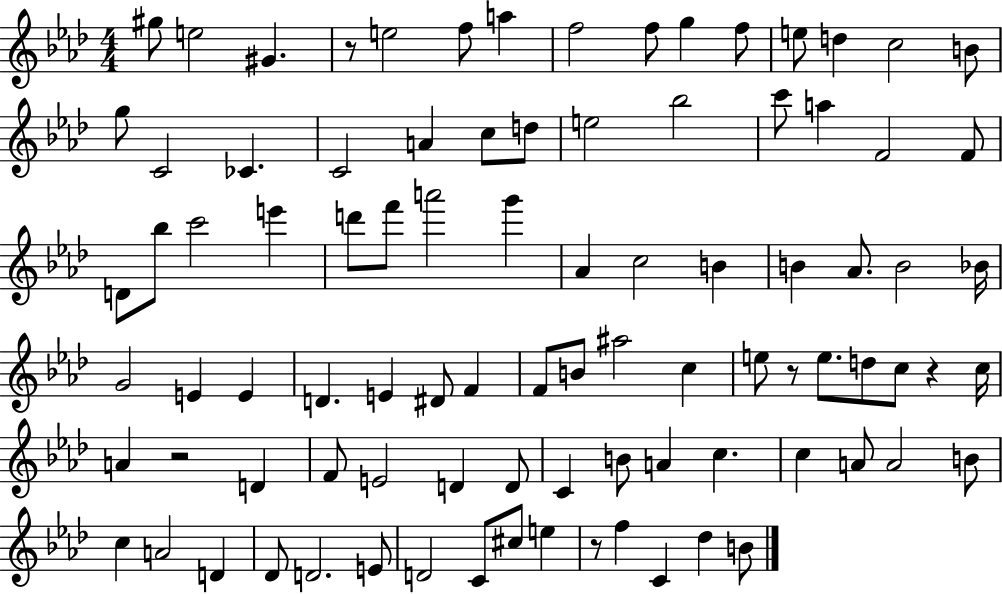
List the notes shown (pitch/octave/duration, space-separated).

G#5/e E5/h G#4/q. R/e E5/h F5/e A5/q F5/h F5/e G5/q F5/e E5/e D5/q C5/h B4/e G5/e C4/h Cb4/q. C4/h A4/q C5/e D5/e E5/h Bb5/h C6/e A5/q F4/h F4/e D4/e Bb5/e C6/h E6/q D6/e F6/e A6/h G6/q Ab4/q C5/h B4/q B4/q Ab4/e. B4/h Bb4/s G4/h E4/q E4/q D4/q. E4/q D#4/e F4/q F4/e B4/e A#5/h C5/q E5/e R/e E5/e. D5/e C5/e R/q C5/s A4/q R/h D4/q F4/e E4/h D4/q D4/e C4/q B4/e A4/q C5/q. C5/q A4/e A4/h B4/e C5/q A4/h D4/q Db4/e D4/h. E4/e D4/h C4/e C#5/e E5/q R/e F5/q C4/q Db5/q B4/e